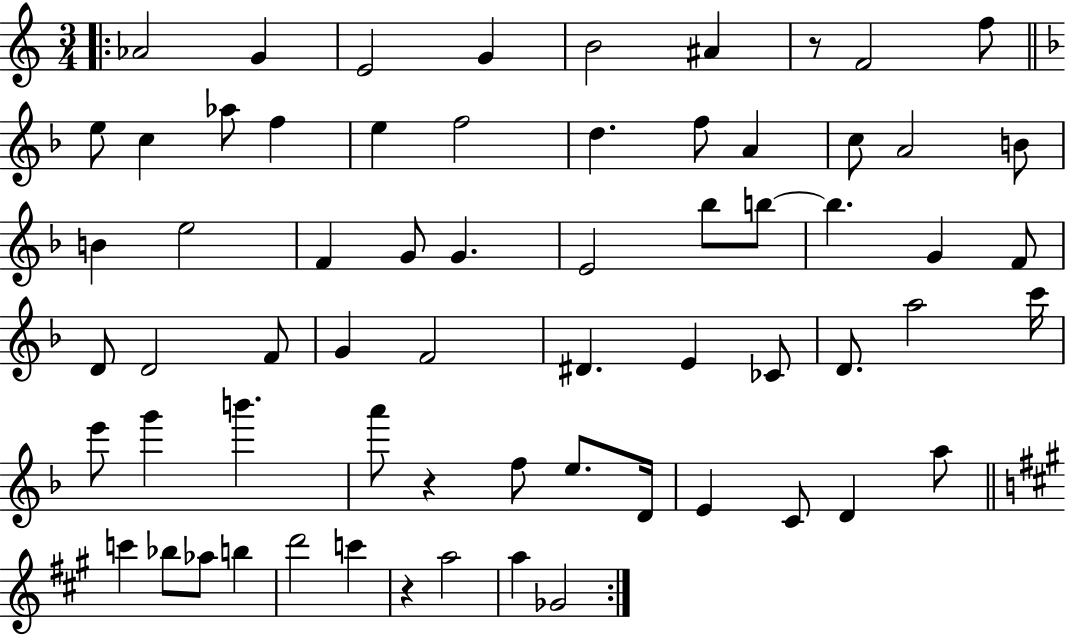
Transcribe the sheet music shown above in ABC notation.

X:1
T:
M:3/4
L:1/8
K:C
|: _A4 G2 | E4 G2 | B4 ^A2 | z F4 f ||
K:F
e c2 _a f2 | e2 f4 | d3 f A2 | c A4 =B |
=B2 e4 | F2 G G3 | E4 b =b- | =b3 G2 F |
D D4 F | G2 F4 | ^D3 E2 _C | D3/2 a4 c'/2 |
e' g'2 =b'3 | a' z2 f e3/2 D/2 | E2 C D2 a ||
K:A
=c'2 _b _a =b2 | d'4 =c'2 | z2 a4 | a2 _G4 :|